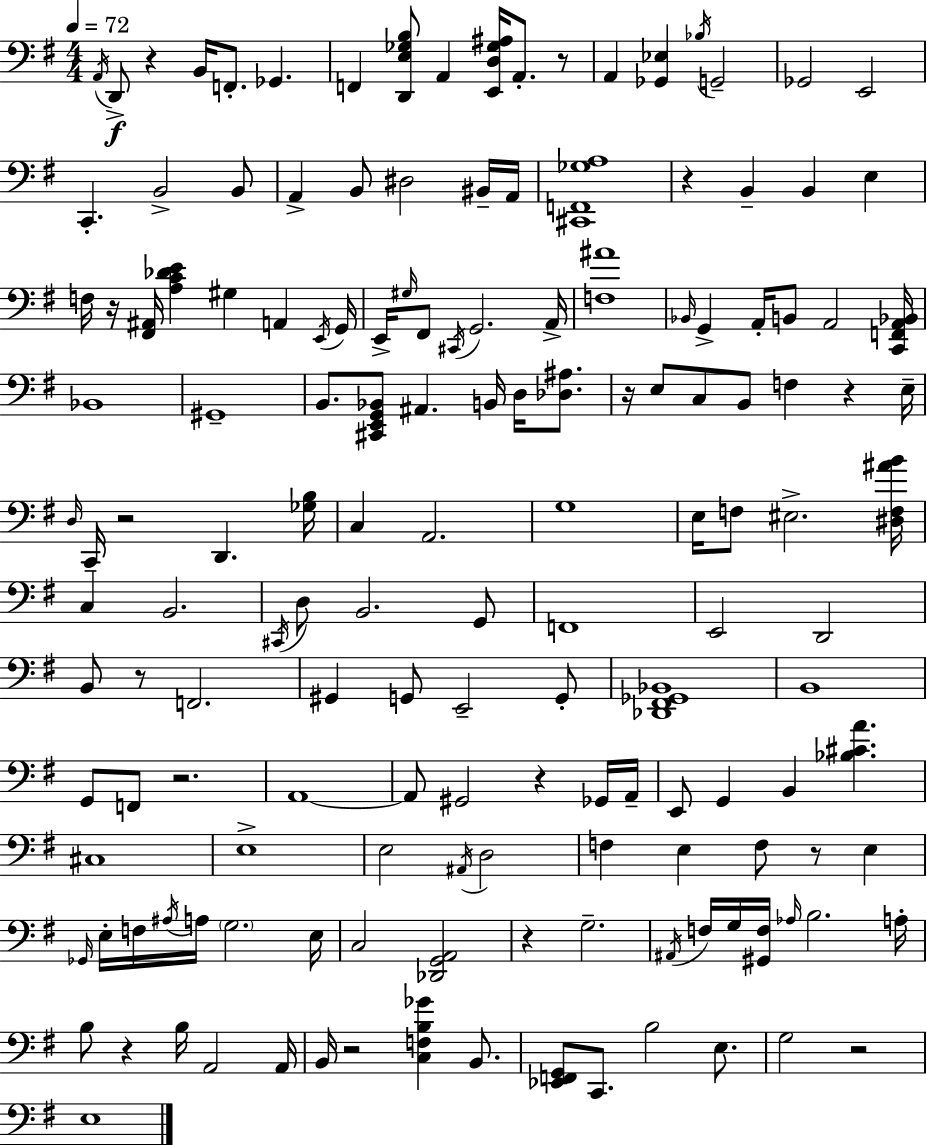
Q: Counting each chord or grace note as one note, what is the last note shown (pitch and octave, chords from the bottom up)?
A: E3